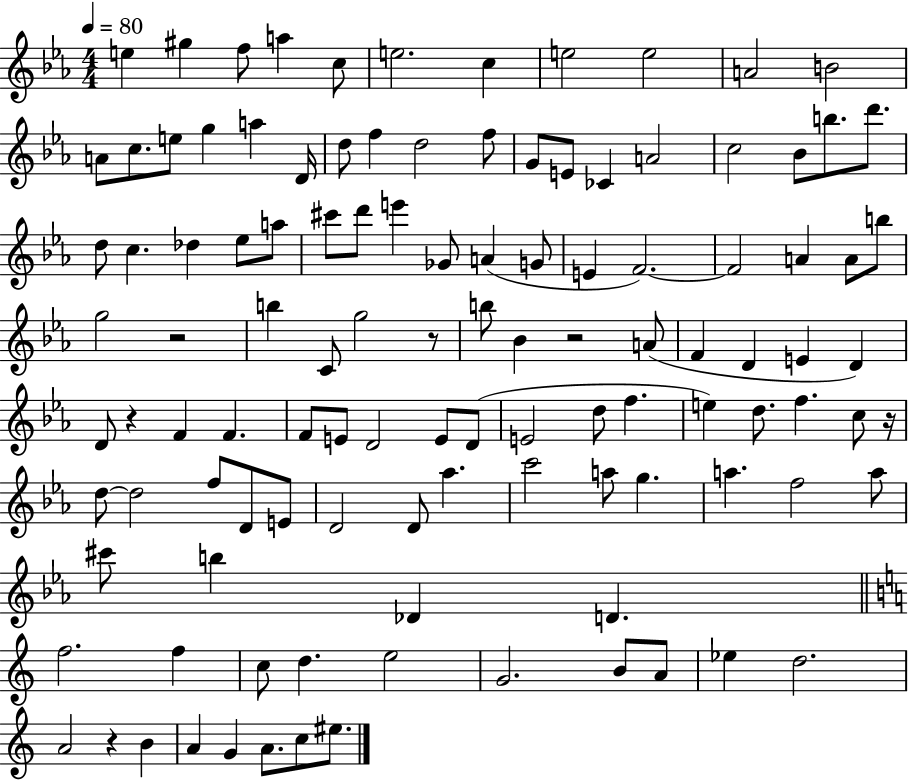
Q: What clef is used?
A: treble